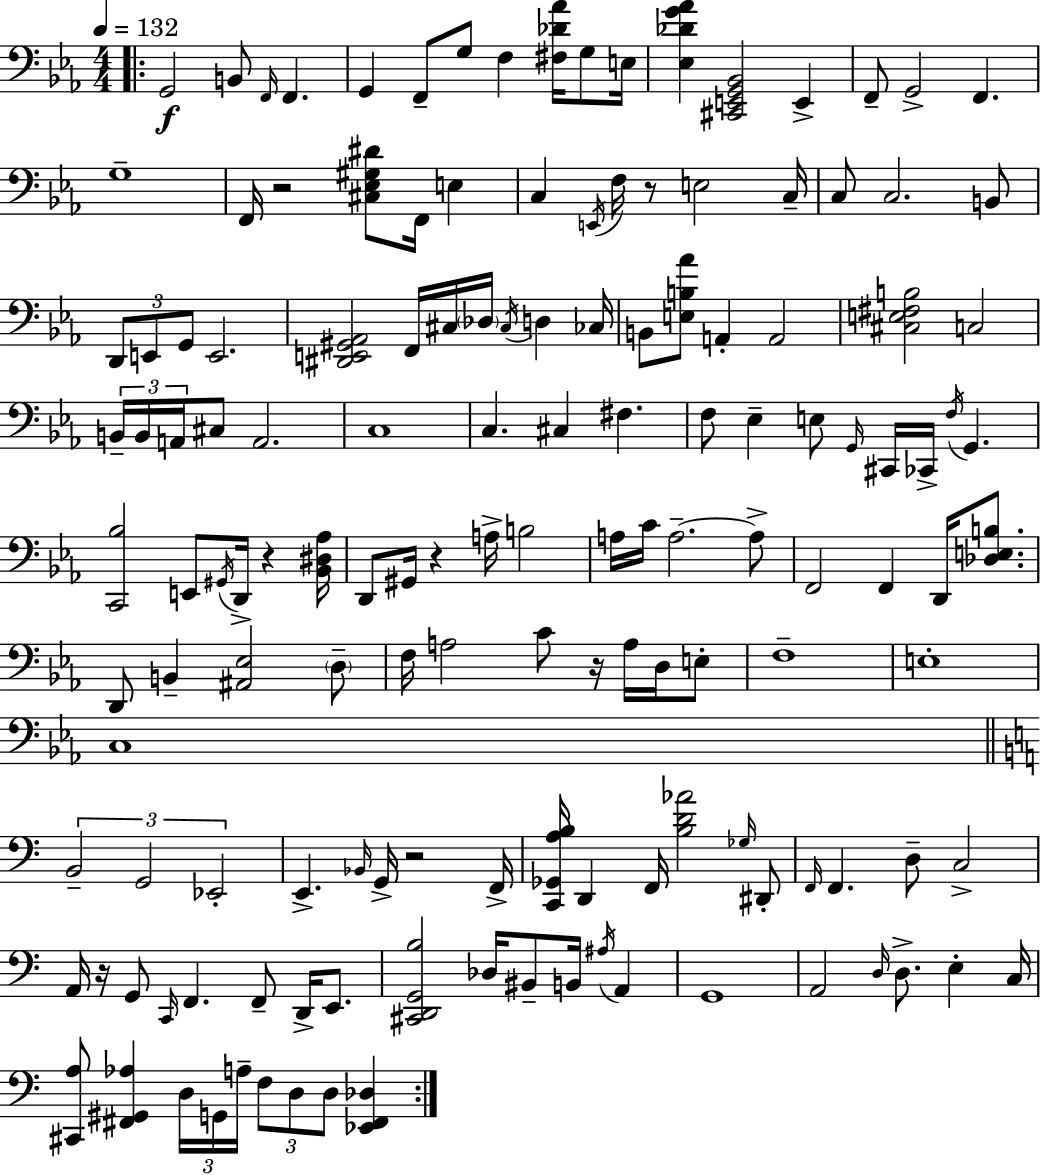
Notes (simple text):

G2/h B2/e {F2/s} F2/q. G2/q F2/e G3/e F3/q [F#3,Db4,Ab4]/s G3/e E3/s [Eb3,Db4,G4,Ab4]/q [C#2,E2,G2,Bb2]/h E2/q F2/e G2/h F2/q. G3/w F2/s R/h [C#3,Eb3,G#3,D#4]/e F2/s E3/q C3/q {E2/s} F3/s R/e E3/h C3/s C3/e C3/h. B2/e 3(D2/e E2/e G2/e) E2/h. [D#2,E2,G#2,Ab2]/h F2/s C#3/s Db3/s {C#3/s} D3/q Cb3/s B2/e [E3,B3,Ab4]/e A2/q A2/h [C#3,E3,F#3,B3]/h C3/h 3(B2/s B2/s A2/s) C#3/e A2/h. C3/w C3/q. C#3/q F#3/q. F3/e Eb3/q E3/e {G2/s} C#2/s Cb2/s {F3/s} G2/q. [C2,Bb3]/h E2/e {G#2/s} D2/s R/q [Bb2,D#3,Ab3]/s D2/e G#2/s R/q A3/s B3/h A3/s C4/s A3/h. A3/e F2/h F2/q D2/s [Db3,E3,B3]/e. D2/e B2/q [A#2,Eb3]/h D3/e F3/s A3/h C4/e R/s A3/s D3/s E3/e F3/w E3/w C3/w 3(B2/h G2/h Eb2/h) E2/q. {Bb2/s} G2/s R/h F2/s [C2,Gb2,A3,B3]/s D2/q F2/s [B3,D4,Ab4]/h {Gb3/s} D#2/e {F2/s} F2/q. D3/e C3/h A2/s R/s G2/e {C2/s} F2/q. F2/e D2/s E2/e. [C#2,D2,G2,B3]/h Db3/s B#2/e B2/s {A#3/s} A2/q G2/w A2/h {D3/s} D3/e. E3/q C3/s [C#2,A3]/e [F#2,G#2,Ab3]/q 3(D3/s G2/s A3/s) 3(F3/e D3/e D3/e) [Eb2,F#2,Db3]/q